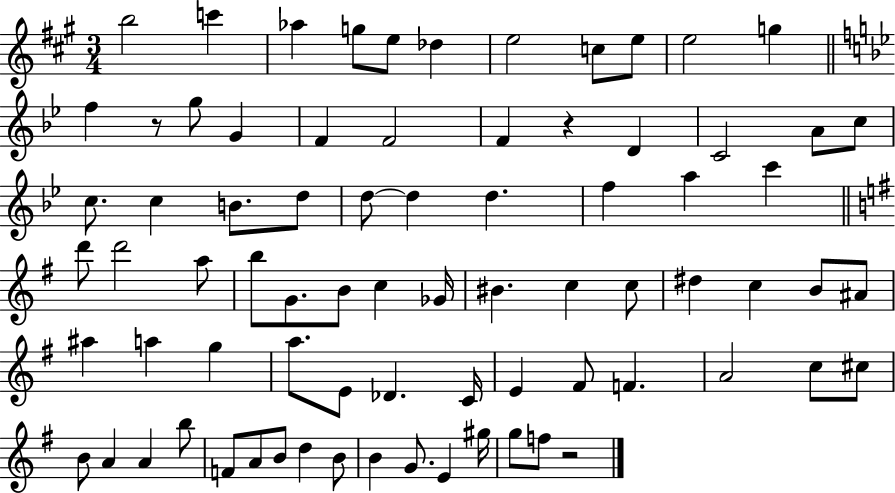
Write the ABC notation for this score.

X:1
T:
M:3/4
L:1/8
K:A
b4 =c'2 | _a2 =g e _d2 | e4 =c e | e4 =g2 ||
K:Bb
f2 z g G2 | F2 F4 | F2 z2 D2 | C4 A c |
c3/2 c2 =B3/2 d | d- d2 d3 | f2 a2 c'2 ||
K:G
d' d'4 a | b G3/2 B c2 _G/2 | ^B3 c2 c | ^d2 c2 B ^A |
^a2 =a2 g2 | a3/2 E _D3 C/2 | E2 F =F3 | A4 c ^c |
B A2 A2 b | =F A B d2 B | B2 G3/2 E2 ^g/2 | g =f z4 |]